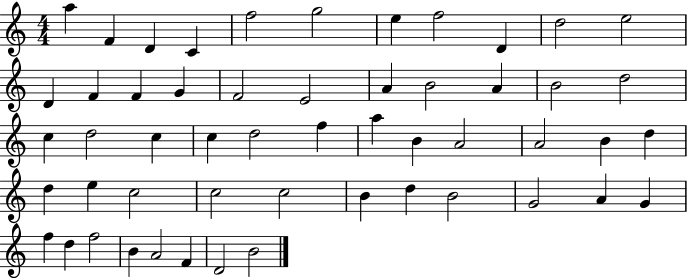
A5/q F4/q D4/q C4/q F5/h G5/h E5/q F5/h D4/q D5/h E5/h D4/q F4/q F4/q G4/q F4/h E4/h A4/q B4/h A4/q B4/h D5/h C5/q D5/h C5/q C5/q D5/h F5/q A5/q B4/q A4/h A4/h B4/q D5/q D5/q E5/q C5/h C5/h C5/h B4/q D5/q B4/h G4/h A4/q G4/q F5/q D5/q F5/h B4/q A4/h F4/q D4/h B4/h